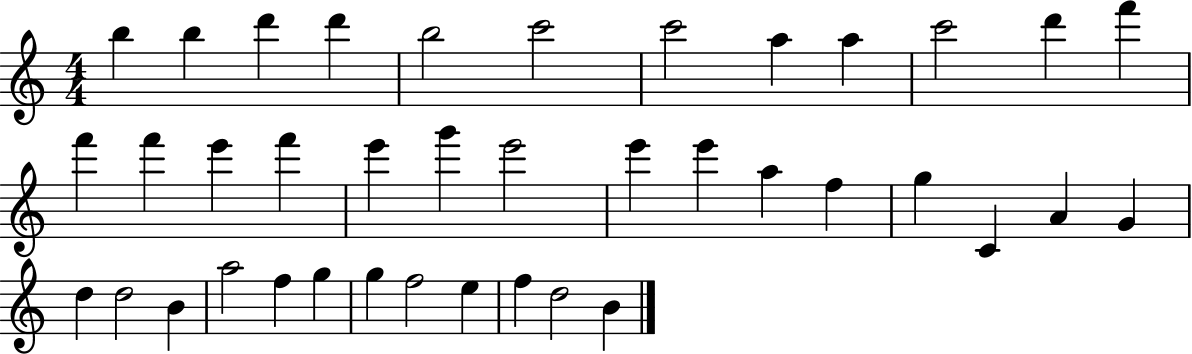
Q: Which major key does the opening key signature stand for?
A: C major